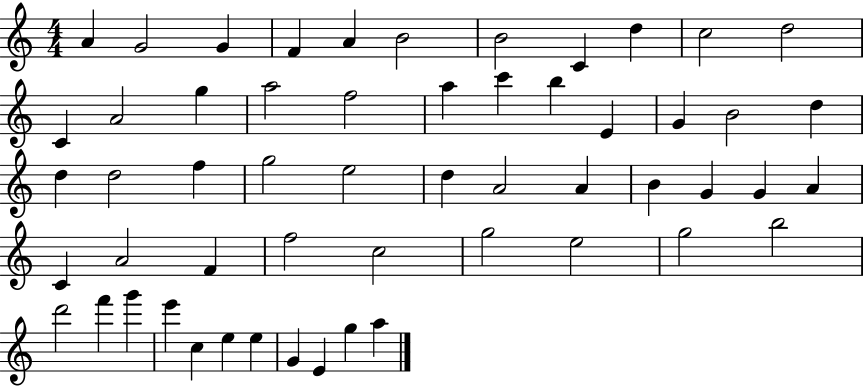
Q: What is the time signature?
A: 4/4